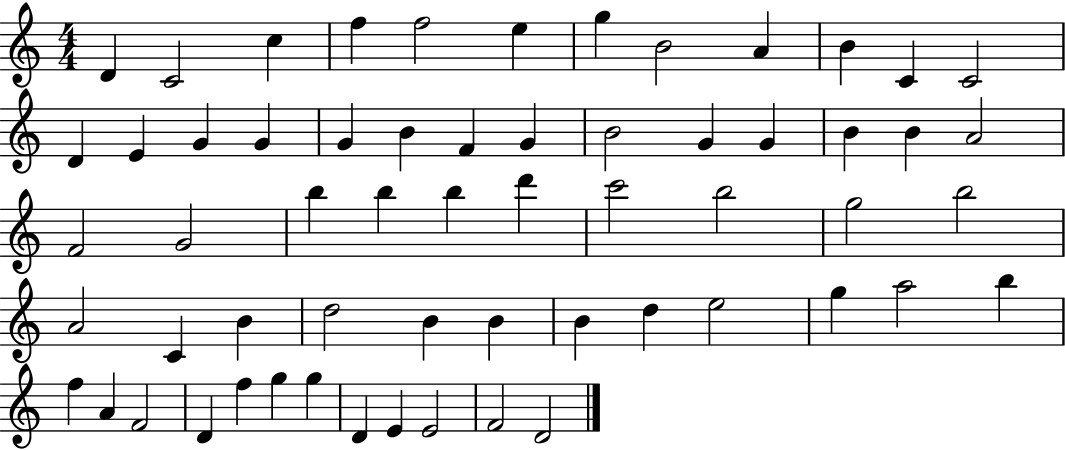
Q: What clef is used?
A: treble